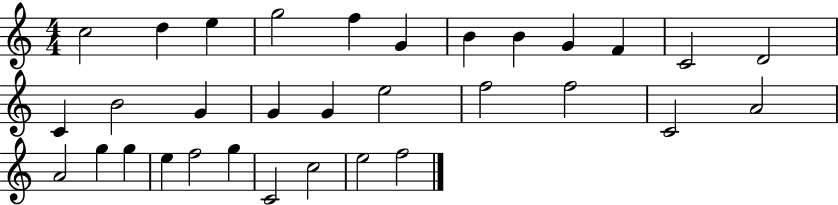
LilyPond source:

{
  \clef treble
  \numericTimeSignature
  \time 4/4
  \key c \major
  c''2 d''4 e''4 | g''2 f''4 g'4 | b'4 b'4 g'4 f'4 | c'2 d'2 | \break c'4 b'2 g'4 | g'4 g'4 e''2 | f''2 f''2 | c'2 a'2 | \break a'2 g''4 g''4 | e''4 f''2 g''4 | c'2 c''2 | e''2 f''2 | \break \bar "|."
}